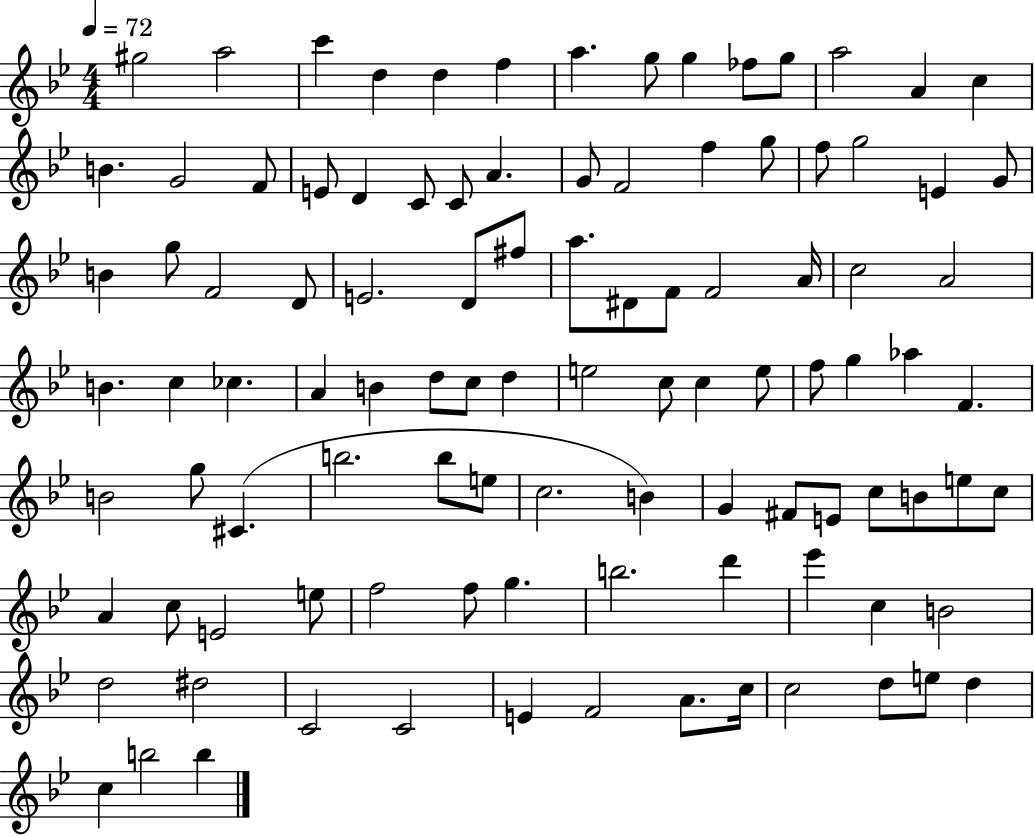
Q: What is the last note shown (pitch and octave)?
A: B5